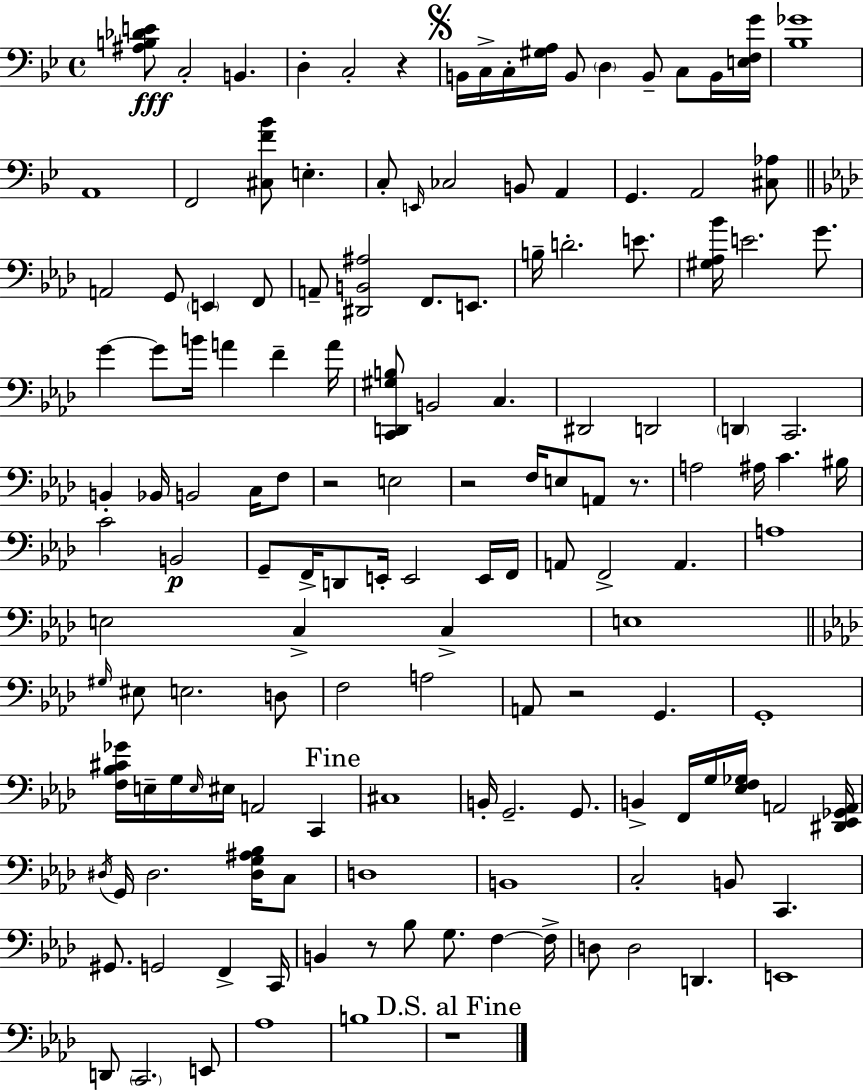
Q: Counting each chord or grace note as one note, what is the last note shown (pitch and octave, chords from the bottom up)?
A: B3